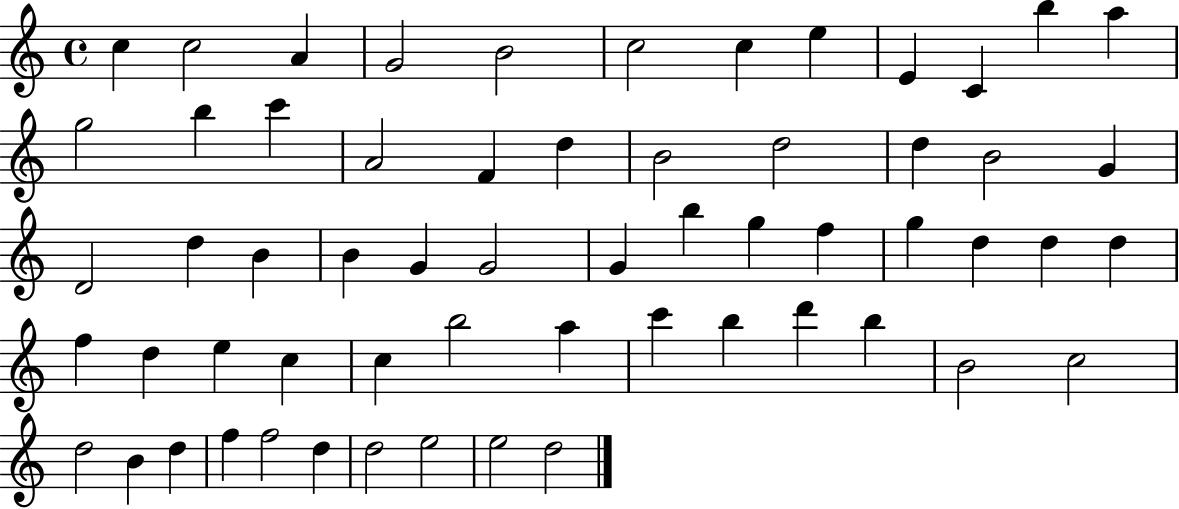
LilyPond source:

{
  \clef treble
  \time 4/4
  \defaultTimeSignature
  \key c \major
  c''4 c''2 a'4 | g'2 b'2 | c''2 c''4 e''4 | e'4 c'4 b''4 a''4 | \break g''2 b''4 c'''4 | a'2 f'4 d''4 | b'2 d''2 | d''4 b'2 g'4 | \break d'2 d''4 b'4 | b'4 g'4 g'2 | g'4 b''4 g''4 f''4 | g''4 d''4 d''4 d''4 | \break f''4 d''4 e''4 c''4 | c''4 b''2 a''4 | c'''4 b''4 d'''4 b''4 | b'2 c''2 | \break d''2 b'4 d''4 | f''4 f''2 d''4 | d''2 e''2 | e''2 d''2 | \break \bar "|."
}